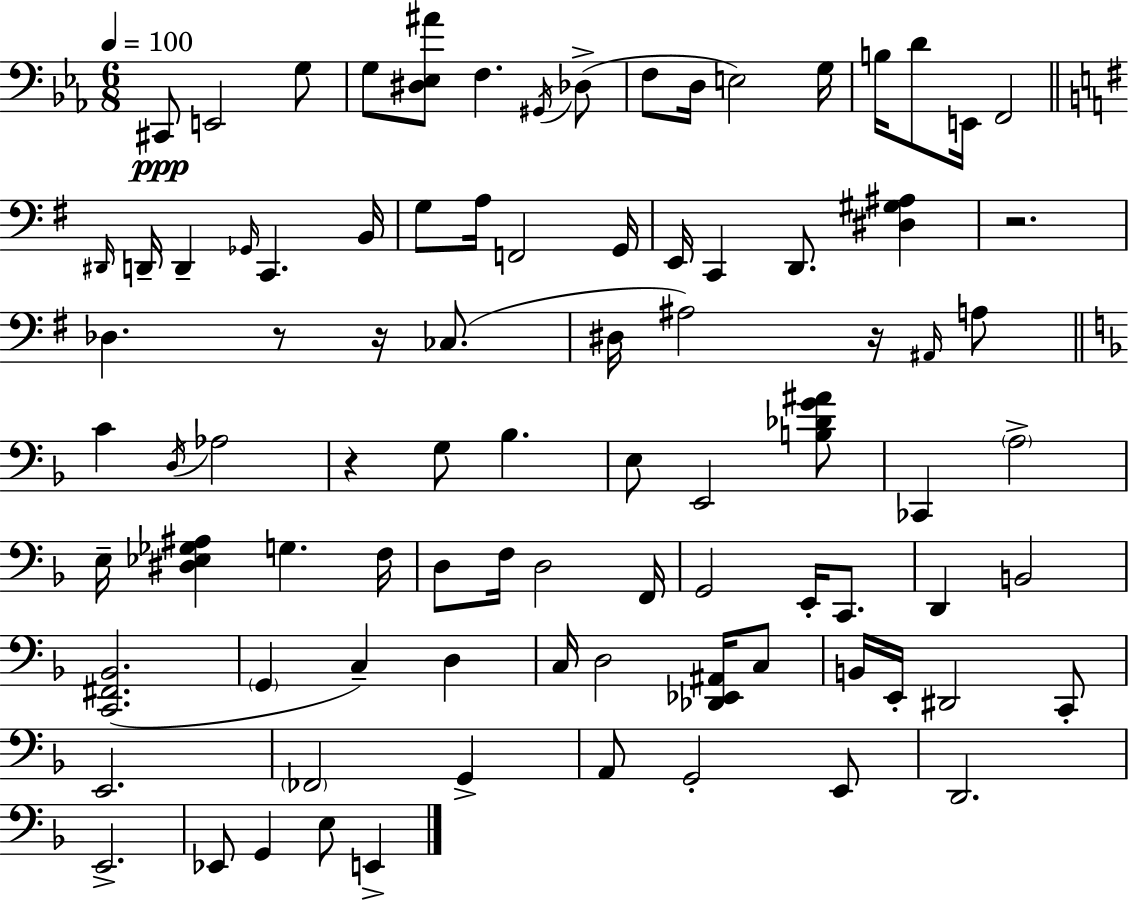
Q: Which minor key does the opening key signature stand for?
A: C minor